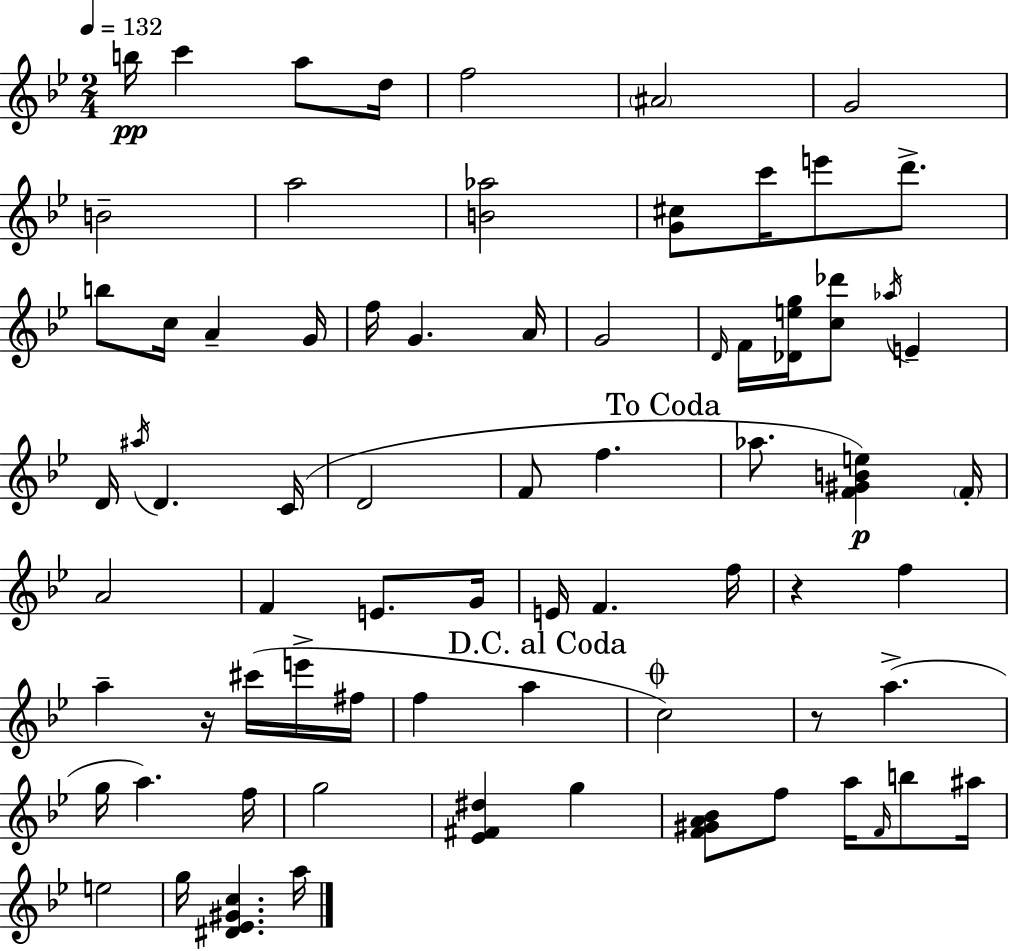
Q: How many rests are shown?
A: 3